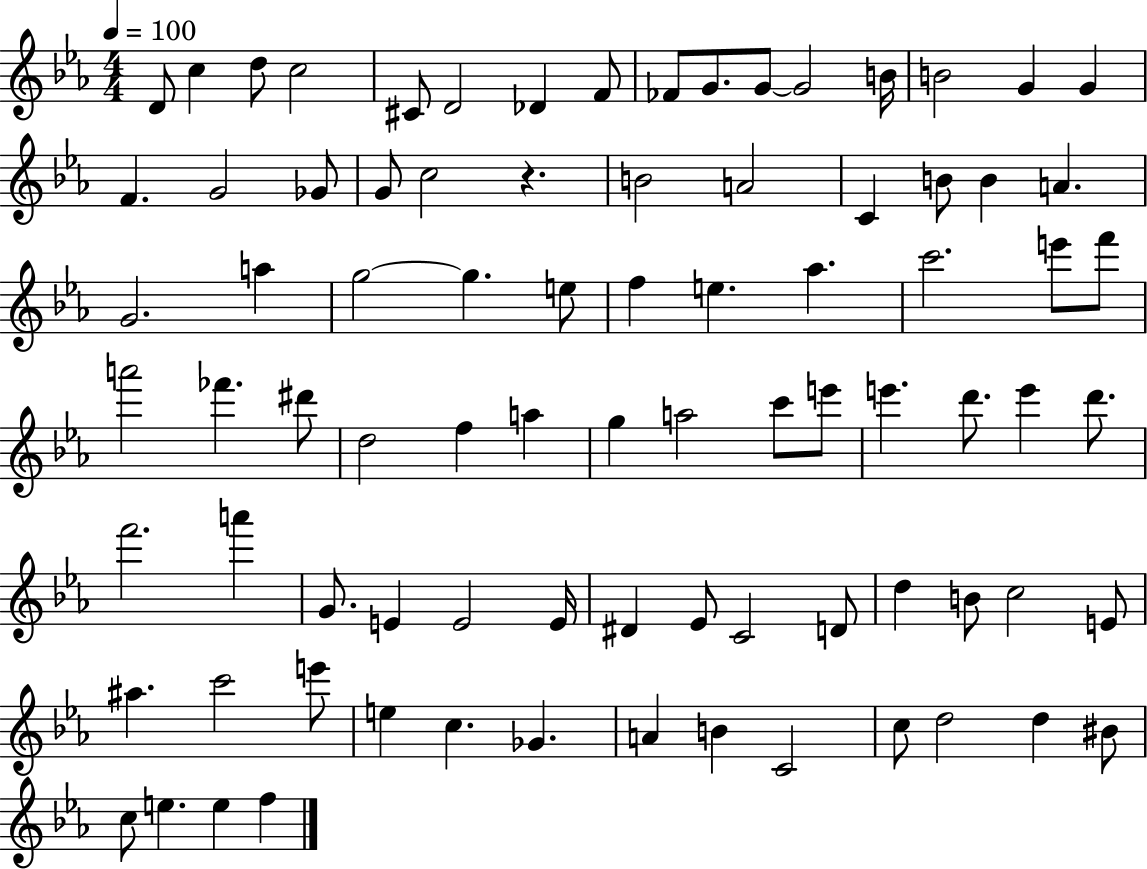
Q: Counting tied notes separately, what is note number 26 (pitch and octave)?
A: B4